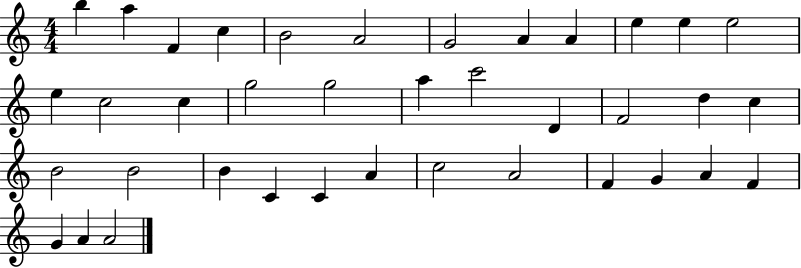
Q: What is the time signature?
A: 4/4